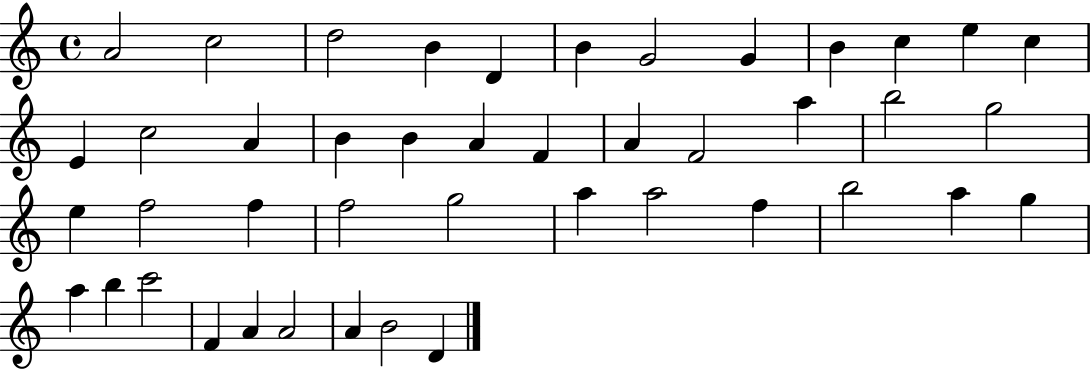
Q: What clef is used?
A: treble